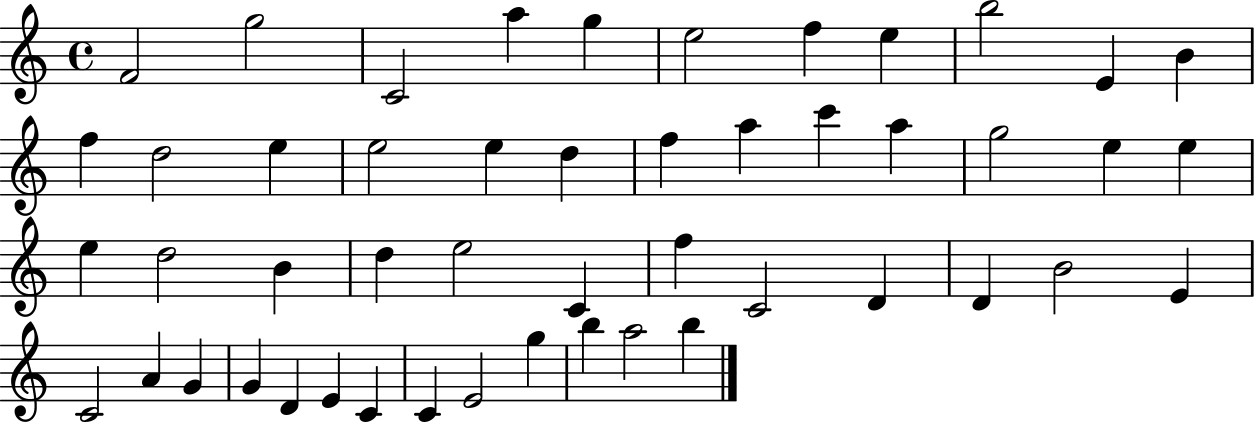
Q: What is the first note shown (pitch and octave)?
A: F4